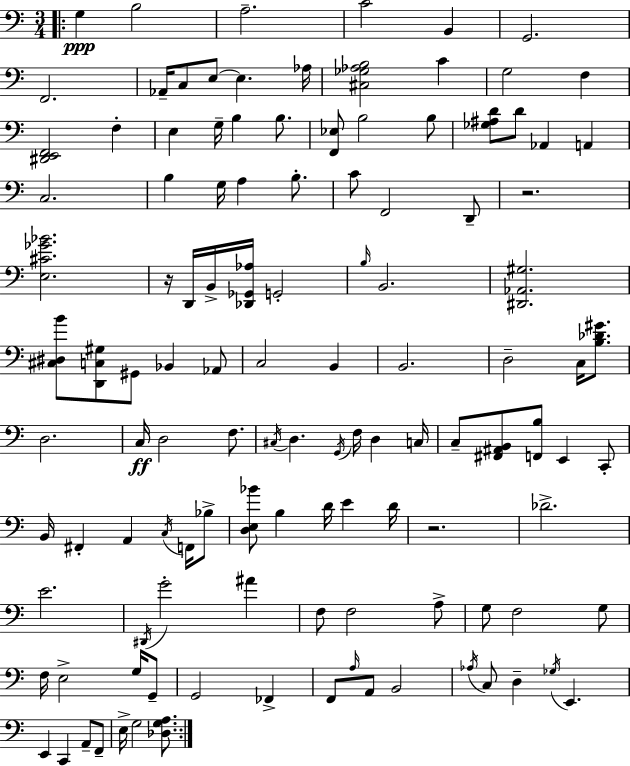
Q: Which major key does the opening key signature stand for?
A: C major